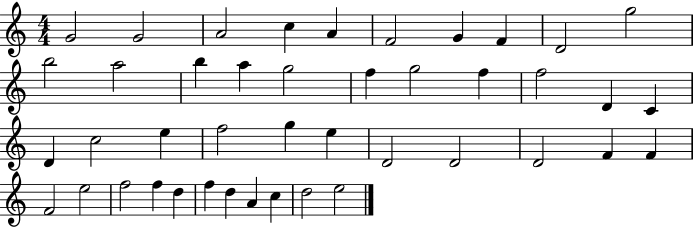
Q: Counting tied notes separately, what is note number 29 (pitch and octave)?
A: D4